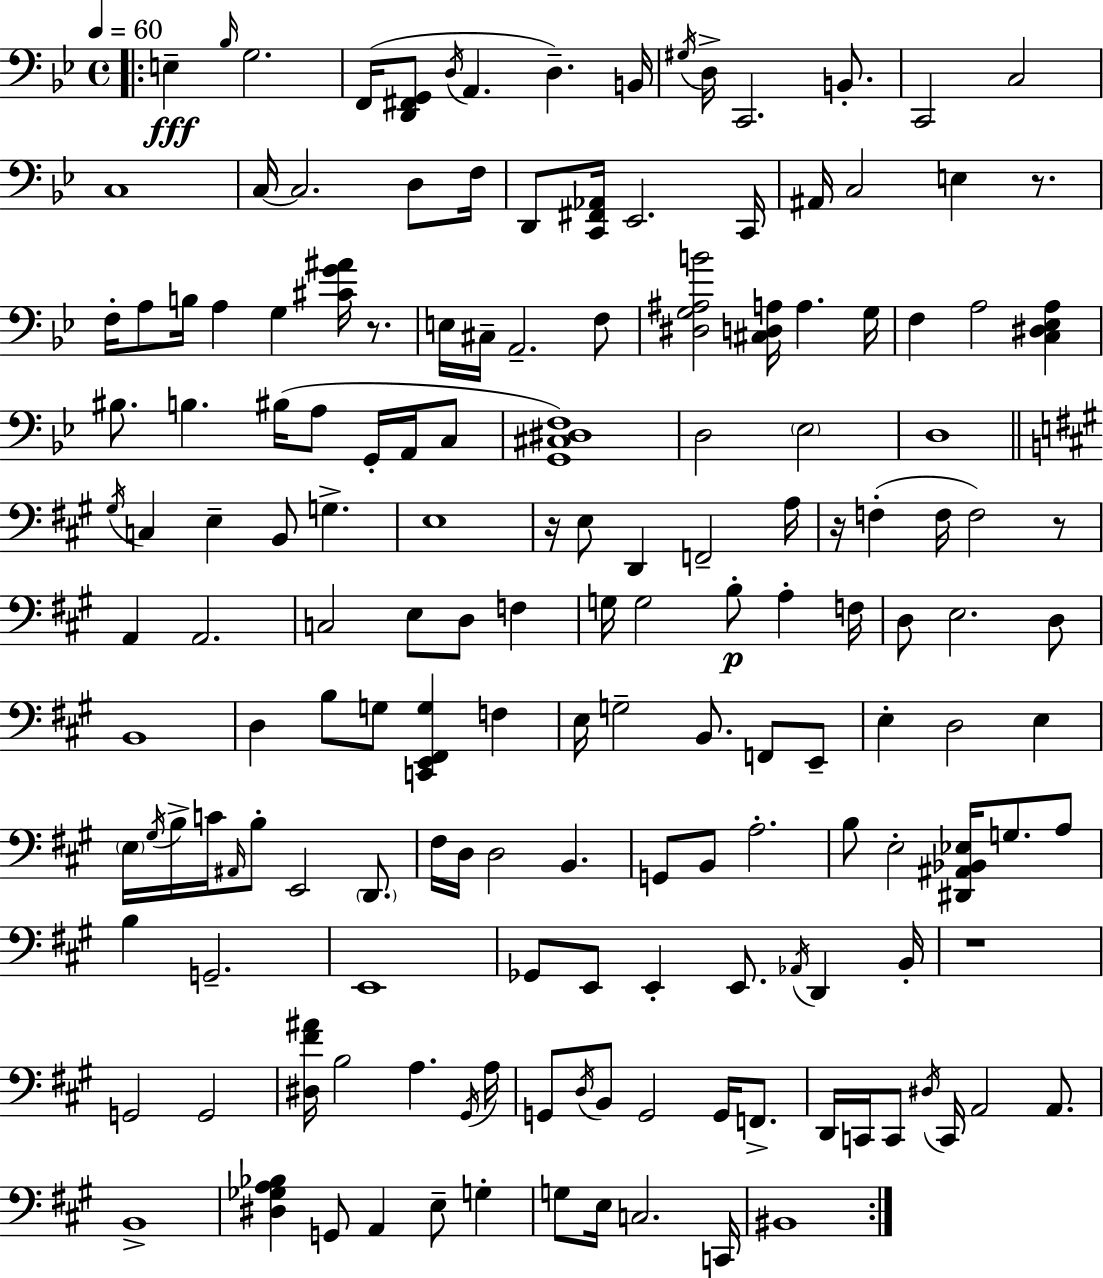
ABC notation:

X:1
T:
M:C
L:1/8
Q:1/4=60
K:Bb clef=bass
|: !fff!!tenuto!=E,2 {B,/2} G,6 | (F,,/2 [D,,^F,,G,,] {/D,/2} A,,3 !tenuto!D,3) =B,,/2 | {/^G,/2} !accent!D,/2 C,,6 .=B,,3/2 | C,,4 C,4 |
C,8 | C,/2- C,6 D, F,/2 | D,, [C,,^F,,_A,,]/2 E,,6 C,,/2 | ^A,,/2 C,4 =E,2 z3/2 |
.F,/2 A, =B,/2 A,2 G,2 [^CG^A]/2 z3/2 | =E,/2 !tenuto!^C,/2 !tenuto!A,,6 F, | [^D,G,^A,=B]4 [^C,=D,=A,]/2 =A,3 G,/2 | F,2 A,4 [C,^D,E,A,]2 |
^B,3/2 =B,3 (^B,/2 A, .G,,/2 A,,/2 C, | [G,,^C,^D,F,]8) | D,4 E,4 | D,8 ||
K:A clef=bass
{/G,/2} =C,2 !tenuto!E,2 B,, !accent!=G,3 | E,8 | z/2 E, D,,2 !tenuto!=F,,4 A,/2 | z/2 (.=F,2 =F,/2 =F,4) z |
A,,2 A,,6 | =C,4 E, D, =F,2 | =G,/2 =G,4 !p!.B, .A,2 =F,/2 | D, E,6 D, |
B,,8 | D,2 B, =G, [=C,,E,,F,,=G,]2 =F,2 | E,/2 !tenuto!=G,4 B,,3/2 =F,, !tenuto!E,, | .E,2 D,4 E,2 |
E,/2 {/G,/2} !accent!B,/2 =C/2 {^A,,/2} .B, E,,4 D,,3/2 | F,/2 D,/2 D,4 B,,3 | =G,, B,, .A,6 | B, .E,4 [^D,,^A,,_B,,_E,]/2 =G,3/2 =A, |
B,2 !tenuto!=G,,6 | E,,8 | _G,, E,, .E,,2 E,,3/2 {/_A,,/2} D,,2 .B,,/2 | z8 |
=G,,4 =G,,4 | [^D,F^A]/2 B,4 =A,3 {/G,,/2} =A,/2 | =G,, {/D,/2} B,, =G,,4 =G,,/2 !accent!=F,,3/2 | D,,/2 =C,,/2 =C,, {/^D,/2} =C,,/2 A,,4 A,,3/2 |
!accent!B,,8 | [^D,_G,A,_B,]2 =G,, A,,2 !tenuto!E, .=G,2 | =G, E,/2 =C,6 =C,,/2 | ^B,,8 :|